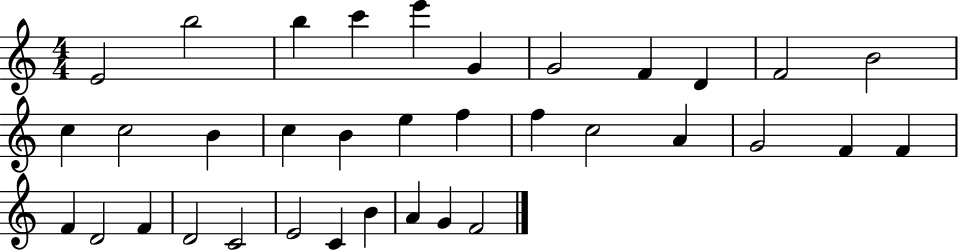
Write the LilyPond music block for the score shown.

{
  \clef treble
  \numericTimeSignature
  \time 4/4
  \key c \major
  e'2 b''2 | b''4 c'''4 e'''4 g'4 | g'2 f'4 d'4 | f'2 b'2 | \break c''4 c''2 b'4 | c''4 b'4 e''4 f''4 | f''4 c''2 a'4 | g'2 f'4 f'4 | \break f'4 d'2 f'4 | d'2 c'2 | e'2 c'4 b'4 | a'4 g'4 f'2 | \break \bar "|."
}